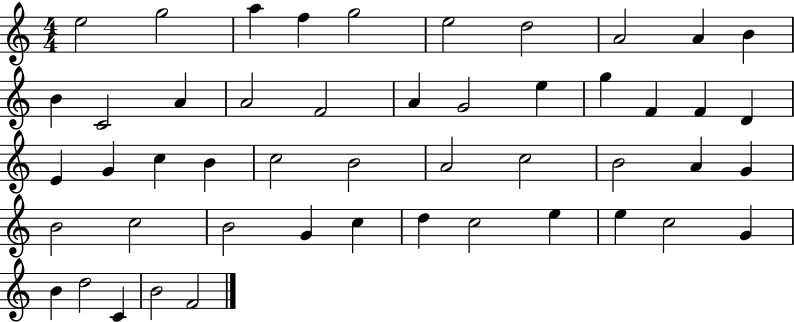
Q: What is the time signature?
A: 4/4